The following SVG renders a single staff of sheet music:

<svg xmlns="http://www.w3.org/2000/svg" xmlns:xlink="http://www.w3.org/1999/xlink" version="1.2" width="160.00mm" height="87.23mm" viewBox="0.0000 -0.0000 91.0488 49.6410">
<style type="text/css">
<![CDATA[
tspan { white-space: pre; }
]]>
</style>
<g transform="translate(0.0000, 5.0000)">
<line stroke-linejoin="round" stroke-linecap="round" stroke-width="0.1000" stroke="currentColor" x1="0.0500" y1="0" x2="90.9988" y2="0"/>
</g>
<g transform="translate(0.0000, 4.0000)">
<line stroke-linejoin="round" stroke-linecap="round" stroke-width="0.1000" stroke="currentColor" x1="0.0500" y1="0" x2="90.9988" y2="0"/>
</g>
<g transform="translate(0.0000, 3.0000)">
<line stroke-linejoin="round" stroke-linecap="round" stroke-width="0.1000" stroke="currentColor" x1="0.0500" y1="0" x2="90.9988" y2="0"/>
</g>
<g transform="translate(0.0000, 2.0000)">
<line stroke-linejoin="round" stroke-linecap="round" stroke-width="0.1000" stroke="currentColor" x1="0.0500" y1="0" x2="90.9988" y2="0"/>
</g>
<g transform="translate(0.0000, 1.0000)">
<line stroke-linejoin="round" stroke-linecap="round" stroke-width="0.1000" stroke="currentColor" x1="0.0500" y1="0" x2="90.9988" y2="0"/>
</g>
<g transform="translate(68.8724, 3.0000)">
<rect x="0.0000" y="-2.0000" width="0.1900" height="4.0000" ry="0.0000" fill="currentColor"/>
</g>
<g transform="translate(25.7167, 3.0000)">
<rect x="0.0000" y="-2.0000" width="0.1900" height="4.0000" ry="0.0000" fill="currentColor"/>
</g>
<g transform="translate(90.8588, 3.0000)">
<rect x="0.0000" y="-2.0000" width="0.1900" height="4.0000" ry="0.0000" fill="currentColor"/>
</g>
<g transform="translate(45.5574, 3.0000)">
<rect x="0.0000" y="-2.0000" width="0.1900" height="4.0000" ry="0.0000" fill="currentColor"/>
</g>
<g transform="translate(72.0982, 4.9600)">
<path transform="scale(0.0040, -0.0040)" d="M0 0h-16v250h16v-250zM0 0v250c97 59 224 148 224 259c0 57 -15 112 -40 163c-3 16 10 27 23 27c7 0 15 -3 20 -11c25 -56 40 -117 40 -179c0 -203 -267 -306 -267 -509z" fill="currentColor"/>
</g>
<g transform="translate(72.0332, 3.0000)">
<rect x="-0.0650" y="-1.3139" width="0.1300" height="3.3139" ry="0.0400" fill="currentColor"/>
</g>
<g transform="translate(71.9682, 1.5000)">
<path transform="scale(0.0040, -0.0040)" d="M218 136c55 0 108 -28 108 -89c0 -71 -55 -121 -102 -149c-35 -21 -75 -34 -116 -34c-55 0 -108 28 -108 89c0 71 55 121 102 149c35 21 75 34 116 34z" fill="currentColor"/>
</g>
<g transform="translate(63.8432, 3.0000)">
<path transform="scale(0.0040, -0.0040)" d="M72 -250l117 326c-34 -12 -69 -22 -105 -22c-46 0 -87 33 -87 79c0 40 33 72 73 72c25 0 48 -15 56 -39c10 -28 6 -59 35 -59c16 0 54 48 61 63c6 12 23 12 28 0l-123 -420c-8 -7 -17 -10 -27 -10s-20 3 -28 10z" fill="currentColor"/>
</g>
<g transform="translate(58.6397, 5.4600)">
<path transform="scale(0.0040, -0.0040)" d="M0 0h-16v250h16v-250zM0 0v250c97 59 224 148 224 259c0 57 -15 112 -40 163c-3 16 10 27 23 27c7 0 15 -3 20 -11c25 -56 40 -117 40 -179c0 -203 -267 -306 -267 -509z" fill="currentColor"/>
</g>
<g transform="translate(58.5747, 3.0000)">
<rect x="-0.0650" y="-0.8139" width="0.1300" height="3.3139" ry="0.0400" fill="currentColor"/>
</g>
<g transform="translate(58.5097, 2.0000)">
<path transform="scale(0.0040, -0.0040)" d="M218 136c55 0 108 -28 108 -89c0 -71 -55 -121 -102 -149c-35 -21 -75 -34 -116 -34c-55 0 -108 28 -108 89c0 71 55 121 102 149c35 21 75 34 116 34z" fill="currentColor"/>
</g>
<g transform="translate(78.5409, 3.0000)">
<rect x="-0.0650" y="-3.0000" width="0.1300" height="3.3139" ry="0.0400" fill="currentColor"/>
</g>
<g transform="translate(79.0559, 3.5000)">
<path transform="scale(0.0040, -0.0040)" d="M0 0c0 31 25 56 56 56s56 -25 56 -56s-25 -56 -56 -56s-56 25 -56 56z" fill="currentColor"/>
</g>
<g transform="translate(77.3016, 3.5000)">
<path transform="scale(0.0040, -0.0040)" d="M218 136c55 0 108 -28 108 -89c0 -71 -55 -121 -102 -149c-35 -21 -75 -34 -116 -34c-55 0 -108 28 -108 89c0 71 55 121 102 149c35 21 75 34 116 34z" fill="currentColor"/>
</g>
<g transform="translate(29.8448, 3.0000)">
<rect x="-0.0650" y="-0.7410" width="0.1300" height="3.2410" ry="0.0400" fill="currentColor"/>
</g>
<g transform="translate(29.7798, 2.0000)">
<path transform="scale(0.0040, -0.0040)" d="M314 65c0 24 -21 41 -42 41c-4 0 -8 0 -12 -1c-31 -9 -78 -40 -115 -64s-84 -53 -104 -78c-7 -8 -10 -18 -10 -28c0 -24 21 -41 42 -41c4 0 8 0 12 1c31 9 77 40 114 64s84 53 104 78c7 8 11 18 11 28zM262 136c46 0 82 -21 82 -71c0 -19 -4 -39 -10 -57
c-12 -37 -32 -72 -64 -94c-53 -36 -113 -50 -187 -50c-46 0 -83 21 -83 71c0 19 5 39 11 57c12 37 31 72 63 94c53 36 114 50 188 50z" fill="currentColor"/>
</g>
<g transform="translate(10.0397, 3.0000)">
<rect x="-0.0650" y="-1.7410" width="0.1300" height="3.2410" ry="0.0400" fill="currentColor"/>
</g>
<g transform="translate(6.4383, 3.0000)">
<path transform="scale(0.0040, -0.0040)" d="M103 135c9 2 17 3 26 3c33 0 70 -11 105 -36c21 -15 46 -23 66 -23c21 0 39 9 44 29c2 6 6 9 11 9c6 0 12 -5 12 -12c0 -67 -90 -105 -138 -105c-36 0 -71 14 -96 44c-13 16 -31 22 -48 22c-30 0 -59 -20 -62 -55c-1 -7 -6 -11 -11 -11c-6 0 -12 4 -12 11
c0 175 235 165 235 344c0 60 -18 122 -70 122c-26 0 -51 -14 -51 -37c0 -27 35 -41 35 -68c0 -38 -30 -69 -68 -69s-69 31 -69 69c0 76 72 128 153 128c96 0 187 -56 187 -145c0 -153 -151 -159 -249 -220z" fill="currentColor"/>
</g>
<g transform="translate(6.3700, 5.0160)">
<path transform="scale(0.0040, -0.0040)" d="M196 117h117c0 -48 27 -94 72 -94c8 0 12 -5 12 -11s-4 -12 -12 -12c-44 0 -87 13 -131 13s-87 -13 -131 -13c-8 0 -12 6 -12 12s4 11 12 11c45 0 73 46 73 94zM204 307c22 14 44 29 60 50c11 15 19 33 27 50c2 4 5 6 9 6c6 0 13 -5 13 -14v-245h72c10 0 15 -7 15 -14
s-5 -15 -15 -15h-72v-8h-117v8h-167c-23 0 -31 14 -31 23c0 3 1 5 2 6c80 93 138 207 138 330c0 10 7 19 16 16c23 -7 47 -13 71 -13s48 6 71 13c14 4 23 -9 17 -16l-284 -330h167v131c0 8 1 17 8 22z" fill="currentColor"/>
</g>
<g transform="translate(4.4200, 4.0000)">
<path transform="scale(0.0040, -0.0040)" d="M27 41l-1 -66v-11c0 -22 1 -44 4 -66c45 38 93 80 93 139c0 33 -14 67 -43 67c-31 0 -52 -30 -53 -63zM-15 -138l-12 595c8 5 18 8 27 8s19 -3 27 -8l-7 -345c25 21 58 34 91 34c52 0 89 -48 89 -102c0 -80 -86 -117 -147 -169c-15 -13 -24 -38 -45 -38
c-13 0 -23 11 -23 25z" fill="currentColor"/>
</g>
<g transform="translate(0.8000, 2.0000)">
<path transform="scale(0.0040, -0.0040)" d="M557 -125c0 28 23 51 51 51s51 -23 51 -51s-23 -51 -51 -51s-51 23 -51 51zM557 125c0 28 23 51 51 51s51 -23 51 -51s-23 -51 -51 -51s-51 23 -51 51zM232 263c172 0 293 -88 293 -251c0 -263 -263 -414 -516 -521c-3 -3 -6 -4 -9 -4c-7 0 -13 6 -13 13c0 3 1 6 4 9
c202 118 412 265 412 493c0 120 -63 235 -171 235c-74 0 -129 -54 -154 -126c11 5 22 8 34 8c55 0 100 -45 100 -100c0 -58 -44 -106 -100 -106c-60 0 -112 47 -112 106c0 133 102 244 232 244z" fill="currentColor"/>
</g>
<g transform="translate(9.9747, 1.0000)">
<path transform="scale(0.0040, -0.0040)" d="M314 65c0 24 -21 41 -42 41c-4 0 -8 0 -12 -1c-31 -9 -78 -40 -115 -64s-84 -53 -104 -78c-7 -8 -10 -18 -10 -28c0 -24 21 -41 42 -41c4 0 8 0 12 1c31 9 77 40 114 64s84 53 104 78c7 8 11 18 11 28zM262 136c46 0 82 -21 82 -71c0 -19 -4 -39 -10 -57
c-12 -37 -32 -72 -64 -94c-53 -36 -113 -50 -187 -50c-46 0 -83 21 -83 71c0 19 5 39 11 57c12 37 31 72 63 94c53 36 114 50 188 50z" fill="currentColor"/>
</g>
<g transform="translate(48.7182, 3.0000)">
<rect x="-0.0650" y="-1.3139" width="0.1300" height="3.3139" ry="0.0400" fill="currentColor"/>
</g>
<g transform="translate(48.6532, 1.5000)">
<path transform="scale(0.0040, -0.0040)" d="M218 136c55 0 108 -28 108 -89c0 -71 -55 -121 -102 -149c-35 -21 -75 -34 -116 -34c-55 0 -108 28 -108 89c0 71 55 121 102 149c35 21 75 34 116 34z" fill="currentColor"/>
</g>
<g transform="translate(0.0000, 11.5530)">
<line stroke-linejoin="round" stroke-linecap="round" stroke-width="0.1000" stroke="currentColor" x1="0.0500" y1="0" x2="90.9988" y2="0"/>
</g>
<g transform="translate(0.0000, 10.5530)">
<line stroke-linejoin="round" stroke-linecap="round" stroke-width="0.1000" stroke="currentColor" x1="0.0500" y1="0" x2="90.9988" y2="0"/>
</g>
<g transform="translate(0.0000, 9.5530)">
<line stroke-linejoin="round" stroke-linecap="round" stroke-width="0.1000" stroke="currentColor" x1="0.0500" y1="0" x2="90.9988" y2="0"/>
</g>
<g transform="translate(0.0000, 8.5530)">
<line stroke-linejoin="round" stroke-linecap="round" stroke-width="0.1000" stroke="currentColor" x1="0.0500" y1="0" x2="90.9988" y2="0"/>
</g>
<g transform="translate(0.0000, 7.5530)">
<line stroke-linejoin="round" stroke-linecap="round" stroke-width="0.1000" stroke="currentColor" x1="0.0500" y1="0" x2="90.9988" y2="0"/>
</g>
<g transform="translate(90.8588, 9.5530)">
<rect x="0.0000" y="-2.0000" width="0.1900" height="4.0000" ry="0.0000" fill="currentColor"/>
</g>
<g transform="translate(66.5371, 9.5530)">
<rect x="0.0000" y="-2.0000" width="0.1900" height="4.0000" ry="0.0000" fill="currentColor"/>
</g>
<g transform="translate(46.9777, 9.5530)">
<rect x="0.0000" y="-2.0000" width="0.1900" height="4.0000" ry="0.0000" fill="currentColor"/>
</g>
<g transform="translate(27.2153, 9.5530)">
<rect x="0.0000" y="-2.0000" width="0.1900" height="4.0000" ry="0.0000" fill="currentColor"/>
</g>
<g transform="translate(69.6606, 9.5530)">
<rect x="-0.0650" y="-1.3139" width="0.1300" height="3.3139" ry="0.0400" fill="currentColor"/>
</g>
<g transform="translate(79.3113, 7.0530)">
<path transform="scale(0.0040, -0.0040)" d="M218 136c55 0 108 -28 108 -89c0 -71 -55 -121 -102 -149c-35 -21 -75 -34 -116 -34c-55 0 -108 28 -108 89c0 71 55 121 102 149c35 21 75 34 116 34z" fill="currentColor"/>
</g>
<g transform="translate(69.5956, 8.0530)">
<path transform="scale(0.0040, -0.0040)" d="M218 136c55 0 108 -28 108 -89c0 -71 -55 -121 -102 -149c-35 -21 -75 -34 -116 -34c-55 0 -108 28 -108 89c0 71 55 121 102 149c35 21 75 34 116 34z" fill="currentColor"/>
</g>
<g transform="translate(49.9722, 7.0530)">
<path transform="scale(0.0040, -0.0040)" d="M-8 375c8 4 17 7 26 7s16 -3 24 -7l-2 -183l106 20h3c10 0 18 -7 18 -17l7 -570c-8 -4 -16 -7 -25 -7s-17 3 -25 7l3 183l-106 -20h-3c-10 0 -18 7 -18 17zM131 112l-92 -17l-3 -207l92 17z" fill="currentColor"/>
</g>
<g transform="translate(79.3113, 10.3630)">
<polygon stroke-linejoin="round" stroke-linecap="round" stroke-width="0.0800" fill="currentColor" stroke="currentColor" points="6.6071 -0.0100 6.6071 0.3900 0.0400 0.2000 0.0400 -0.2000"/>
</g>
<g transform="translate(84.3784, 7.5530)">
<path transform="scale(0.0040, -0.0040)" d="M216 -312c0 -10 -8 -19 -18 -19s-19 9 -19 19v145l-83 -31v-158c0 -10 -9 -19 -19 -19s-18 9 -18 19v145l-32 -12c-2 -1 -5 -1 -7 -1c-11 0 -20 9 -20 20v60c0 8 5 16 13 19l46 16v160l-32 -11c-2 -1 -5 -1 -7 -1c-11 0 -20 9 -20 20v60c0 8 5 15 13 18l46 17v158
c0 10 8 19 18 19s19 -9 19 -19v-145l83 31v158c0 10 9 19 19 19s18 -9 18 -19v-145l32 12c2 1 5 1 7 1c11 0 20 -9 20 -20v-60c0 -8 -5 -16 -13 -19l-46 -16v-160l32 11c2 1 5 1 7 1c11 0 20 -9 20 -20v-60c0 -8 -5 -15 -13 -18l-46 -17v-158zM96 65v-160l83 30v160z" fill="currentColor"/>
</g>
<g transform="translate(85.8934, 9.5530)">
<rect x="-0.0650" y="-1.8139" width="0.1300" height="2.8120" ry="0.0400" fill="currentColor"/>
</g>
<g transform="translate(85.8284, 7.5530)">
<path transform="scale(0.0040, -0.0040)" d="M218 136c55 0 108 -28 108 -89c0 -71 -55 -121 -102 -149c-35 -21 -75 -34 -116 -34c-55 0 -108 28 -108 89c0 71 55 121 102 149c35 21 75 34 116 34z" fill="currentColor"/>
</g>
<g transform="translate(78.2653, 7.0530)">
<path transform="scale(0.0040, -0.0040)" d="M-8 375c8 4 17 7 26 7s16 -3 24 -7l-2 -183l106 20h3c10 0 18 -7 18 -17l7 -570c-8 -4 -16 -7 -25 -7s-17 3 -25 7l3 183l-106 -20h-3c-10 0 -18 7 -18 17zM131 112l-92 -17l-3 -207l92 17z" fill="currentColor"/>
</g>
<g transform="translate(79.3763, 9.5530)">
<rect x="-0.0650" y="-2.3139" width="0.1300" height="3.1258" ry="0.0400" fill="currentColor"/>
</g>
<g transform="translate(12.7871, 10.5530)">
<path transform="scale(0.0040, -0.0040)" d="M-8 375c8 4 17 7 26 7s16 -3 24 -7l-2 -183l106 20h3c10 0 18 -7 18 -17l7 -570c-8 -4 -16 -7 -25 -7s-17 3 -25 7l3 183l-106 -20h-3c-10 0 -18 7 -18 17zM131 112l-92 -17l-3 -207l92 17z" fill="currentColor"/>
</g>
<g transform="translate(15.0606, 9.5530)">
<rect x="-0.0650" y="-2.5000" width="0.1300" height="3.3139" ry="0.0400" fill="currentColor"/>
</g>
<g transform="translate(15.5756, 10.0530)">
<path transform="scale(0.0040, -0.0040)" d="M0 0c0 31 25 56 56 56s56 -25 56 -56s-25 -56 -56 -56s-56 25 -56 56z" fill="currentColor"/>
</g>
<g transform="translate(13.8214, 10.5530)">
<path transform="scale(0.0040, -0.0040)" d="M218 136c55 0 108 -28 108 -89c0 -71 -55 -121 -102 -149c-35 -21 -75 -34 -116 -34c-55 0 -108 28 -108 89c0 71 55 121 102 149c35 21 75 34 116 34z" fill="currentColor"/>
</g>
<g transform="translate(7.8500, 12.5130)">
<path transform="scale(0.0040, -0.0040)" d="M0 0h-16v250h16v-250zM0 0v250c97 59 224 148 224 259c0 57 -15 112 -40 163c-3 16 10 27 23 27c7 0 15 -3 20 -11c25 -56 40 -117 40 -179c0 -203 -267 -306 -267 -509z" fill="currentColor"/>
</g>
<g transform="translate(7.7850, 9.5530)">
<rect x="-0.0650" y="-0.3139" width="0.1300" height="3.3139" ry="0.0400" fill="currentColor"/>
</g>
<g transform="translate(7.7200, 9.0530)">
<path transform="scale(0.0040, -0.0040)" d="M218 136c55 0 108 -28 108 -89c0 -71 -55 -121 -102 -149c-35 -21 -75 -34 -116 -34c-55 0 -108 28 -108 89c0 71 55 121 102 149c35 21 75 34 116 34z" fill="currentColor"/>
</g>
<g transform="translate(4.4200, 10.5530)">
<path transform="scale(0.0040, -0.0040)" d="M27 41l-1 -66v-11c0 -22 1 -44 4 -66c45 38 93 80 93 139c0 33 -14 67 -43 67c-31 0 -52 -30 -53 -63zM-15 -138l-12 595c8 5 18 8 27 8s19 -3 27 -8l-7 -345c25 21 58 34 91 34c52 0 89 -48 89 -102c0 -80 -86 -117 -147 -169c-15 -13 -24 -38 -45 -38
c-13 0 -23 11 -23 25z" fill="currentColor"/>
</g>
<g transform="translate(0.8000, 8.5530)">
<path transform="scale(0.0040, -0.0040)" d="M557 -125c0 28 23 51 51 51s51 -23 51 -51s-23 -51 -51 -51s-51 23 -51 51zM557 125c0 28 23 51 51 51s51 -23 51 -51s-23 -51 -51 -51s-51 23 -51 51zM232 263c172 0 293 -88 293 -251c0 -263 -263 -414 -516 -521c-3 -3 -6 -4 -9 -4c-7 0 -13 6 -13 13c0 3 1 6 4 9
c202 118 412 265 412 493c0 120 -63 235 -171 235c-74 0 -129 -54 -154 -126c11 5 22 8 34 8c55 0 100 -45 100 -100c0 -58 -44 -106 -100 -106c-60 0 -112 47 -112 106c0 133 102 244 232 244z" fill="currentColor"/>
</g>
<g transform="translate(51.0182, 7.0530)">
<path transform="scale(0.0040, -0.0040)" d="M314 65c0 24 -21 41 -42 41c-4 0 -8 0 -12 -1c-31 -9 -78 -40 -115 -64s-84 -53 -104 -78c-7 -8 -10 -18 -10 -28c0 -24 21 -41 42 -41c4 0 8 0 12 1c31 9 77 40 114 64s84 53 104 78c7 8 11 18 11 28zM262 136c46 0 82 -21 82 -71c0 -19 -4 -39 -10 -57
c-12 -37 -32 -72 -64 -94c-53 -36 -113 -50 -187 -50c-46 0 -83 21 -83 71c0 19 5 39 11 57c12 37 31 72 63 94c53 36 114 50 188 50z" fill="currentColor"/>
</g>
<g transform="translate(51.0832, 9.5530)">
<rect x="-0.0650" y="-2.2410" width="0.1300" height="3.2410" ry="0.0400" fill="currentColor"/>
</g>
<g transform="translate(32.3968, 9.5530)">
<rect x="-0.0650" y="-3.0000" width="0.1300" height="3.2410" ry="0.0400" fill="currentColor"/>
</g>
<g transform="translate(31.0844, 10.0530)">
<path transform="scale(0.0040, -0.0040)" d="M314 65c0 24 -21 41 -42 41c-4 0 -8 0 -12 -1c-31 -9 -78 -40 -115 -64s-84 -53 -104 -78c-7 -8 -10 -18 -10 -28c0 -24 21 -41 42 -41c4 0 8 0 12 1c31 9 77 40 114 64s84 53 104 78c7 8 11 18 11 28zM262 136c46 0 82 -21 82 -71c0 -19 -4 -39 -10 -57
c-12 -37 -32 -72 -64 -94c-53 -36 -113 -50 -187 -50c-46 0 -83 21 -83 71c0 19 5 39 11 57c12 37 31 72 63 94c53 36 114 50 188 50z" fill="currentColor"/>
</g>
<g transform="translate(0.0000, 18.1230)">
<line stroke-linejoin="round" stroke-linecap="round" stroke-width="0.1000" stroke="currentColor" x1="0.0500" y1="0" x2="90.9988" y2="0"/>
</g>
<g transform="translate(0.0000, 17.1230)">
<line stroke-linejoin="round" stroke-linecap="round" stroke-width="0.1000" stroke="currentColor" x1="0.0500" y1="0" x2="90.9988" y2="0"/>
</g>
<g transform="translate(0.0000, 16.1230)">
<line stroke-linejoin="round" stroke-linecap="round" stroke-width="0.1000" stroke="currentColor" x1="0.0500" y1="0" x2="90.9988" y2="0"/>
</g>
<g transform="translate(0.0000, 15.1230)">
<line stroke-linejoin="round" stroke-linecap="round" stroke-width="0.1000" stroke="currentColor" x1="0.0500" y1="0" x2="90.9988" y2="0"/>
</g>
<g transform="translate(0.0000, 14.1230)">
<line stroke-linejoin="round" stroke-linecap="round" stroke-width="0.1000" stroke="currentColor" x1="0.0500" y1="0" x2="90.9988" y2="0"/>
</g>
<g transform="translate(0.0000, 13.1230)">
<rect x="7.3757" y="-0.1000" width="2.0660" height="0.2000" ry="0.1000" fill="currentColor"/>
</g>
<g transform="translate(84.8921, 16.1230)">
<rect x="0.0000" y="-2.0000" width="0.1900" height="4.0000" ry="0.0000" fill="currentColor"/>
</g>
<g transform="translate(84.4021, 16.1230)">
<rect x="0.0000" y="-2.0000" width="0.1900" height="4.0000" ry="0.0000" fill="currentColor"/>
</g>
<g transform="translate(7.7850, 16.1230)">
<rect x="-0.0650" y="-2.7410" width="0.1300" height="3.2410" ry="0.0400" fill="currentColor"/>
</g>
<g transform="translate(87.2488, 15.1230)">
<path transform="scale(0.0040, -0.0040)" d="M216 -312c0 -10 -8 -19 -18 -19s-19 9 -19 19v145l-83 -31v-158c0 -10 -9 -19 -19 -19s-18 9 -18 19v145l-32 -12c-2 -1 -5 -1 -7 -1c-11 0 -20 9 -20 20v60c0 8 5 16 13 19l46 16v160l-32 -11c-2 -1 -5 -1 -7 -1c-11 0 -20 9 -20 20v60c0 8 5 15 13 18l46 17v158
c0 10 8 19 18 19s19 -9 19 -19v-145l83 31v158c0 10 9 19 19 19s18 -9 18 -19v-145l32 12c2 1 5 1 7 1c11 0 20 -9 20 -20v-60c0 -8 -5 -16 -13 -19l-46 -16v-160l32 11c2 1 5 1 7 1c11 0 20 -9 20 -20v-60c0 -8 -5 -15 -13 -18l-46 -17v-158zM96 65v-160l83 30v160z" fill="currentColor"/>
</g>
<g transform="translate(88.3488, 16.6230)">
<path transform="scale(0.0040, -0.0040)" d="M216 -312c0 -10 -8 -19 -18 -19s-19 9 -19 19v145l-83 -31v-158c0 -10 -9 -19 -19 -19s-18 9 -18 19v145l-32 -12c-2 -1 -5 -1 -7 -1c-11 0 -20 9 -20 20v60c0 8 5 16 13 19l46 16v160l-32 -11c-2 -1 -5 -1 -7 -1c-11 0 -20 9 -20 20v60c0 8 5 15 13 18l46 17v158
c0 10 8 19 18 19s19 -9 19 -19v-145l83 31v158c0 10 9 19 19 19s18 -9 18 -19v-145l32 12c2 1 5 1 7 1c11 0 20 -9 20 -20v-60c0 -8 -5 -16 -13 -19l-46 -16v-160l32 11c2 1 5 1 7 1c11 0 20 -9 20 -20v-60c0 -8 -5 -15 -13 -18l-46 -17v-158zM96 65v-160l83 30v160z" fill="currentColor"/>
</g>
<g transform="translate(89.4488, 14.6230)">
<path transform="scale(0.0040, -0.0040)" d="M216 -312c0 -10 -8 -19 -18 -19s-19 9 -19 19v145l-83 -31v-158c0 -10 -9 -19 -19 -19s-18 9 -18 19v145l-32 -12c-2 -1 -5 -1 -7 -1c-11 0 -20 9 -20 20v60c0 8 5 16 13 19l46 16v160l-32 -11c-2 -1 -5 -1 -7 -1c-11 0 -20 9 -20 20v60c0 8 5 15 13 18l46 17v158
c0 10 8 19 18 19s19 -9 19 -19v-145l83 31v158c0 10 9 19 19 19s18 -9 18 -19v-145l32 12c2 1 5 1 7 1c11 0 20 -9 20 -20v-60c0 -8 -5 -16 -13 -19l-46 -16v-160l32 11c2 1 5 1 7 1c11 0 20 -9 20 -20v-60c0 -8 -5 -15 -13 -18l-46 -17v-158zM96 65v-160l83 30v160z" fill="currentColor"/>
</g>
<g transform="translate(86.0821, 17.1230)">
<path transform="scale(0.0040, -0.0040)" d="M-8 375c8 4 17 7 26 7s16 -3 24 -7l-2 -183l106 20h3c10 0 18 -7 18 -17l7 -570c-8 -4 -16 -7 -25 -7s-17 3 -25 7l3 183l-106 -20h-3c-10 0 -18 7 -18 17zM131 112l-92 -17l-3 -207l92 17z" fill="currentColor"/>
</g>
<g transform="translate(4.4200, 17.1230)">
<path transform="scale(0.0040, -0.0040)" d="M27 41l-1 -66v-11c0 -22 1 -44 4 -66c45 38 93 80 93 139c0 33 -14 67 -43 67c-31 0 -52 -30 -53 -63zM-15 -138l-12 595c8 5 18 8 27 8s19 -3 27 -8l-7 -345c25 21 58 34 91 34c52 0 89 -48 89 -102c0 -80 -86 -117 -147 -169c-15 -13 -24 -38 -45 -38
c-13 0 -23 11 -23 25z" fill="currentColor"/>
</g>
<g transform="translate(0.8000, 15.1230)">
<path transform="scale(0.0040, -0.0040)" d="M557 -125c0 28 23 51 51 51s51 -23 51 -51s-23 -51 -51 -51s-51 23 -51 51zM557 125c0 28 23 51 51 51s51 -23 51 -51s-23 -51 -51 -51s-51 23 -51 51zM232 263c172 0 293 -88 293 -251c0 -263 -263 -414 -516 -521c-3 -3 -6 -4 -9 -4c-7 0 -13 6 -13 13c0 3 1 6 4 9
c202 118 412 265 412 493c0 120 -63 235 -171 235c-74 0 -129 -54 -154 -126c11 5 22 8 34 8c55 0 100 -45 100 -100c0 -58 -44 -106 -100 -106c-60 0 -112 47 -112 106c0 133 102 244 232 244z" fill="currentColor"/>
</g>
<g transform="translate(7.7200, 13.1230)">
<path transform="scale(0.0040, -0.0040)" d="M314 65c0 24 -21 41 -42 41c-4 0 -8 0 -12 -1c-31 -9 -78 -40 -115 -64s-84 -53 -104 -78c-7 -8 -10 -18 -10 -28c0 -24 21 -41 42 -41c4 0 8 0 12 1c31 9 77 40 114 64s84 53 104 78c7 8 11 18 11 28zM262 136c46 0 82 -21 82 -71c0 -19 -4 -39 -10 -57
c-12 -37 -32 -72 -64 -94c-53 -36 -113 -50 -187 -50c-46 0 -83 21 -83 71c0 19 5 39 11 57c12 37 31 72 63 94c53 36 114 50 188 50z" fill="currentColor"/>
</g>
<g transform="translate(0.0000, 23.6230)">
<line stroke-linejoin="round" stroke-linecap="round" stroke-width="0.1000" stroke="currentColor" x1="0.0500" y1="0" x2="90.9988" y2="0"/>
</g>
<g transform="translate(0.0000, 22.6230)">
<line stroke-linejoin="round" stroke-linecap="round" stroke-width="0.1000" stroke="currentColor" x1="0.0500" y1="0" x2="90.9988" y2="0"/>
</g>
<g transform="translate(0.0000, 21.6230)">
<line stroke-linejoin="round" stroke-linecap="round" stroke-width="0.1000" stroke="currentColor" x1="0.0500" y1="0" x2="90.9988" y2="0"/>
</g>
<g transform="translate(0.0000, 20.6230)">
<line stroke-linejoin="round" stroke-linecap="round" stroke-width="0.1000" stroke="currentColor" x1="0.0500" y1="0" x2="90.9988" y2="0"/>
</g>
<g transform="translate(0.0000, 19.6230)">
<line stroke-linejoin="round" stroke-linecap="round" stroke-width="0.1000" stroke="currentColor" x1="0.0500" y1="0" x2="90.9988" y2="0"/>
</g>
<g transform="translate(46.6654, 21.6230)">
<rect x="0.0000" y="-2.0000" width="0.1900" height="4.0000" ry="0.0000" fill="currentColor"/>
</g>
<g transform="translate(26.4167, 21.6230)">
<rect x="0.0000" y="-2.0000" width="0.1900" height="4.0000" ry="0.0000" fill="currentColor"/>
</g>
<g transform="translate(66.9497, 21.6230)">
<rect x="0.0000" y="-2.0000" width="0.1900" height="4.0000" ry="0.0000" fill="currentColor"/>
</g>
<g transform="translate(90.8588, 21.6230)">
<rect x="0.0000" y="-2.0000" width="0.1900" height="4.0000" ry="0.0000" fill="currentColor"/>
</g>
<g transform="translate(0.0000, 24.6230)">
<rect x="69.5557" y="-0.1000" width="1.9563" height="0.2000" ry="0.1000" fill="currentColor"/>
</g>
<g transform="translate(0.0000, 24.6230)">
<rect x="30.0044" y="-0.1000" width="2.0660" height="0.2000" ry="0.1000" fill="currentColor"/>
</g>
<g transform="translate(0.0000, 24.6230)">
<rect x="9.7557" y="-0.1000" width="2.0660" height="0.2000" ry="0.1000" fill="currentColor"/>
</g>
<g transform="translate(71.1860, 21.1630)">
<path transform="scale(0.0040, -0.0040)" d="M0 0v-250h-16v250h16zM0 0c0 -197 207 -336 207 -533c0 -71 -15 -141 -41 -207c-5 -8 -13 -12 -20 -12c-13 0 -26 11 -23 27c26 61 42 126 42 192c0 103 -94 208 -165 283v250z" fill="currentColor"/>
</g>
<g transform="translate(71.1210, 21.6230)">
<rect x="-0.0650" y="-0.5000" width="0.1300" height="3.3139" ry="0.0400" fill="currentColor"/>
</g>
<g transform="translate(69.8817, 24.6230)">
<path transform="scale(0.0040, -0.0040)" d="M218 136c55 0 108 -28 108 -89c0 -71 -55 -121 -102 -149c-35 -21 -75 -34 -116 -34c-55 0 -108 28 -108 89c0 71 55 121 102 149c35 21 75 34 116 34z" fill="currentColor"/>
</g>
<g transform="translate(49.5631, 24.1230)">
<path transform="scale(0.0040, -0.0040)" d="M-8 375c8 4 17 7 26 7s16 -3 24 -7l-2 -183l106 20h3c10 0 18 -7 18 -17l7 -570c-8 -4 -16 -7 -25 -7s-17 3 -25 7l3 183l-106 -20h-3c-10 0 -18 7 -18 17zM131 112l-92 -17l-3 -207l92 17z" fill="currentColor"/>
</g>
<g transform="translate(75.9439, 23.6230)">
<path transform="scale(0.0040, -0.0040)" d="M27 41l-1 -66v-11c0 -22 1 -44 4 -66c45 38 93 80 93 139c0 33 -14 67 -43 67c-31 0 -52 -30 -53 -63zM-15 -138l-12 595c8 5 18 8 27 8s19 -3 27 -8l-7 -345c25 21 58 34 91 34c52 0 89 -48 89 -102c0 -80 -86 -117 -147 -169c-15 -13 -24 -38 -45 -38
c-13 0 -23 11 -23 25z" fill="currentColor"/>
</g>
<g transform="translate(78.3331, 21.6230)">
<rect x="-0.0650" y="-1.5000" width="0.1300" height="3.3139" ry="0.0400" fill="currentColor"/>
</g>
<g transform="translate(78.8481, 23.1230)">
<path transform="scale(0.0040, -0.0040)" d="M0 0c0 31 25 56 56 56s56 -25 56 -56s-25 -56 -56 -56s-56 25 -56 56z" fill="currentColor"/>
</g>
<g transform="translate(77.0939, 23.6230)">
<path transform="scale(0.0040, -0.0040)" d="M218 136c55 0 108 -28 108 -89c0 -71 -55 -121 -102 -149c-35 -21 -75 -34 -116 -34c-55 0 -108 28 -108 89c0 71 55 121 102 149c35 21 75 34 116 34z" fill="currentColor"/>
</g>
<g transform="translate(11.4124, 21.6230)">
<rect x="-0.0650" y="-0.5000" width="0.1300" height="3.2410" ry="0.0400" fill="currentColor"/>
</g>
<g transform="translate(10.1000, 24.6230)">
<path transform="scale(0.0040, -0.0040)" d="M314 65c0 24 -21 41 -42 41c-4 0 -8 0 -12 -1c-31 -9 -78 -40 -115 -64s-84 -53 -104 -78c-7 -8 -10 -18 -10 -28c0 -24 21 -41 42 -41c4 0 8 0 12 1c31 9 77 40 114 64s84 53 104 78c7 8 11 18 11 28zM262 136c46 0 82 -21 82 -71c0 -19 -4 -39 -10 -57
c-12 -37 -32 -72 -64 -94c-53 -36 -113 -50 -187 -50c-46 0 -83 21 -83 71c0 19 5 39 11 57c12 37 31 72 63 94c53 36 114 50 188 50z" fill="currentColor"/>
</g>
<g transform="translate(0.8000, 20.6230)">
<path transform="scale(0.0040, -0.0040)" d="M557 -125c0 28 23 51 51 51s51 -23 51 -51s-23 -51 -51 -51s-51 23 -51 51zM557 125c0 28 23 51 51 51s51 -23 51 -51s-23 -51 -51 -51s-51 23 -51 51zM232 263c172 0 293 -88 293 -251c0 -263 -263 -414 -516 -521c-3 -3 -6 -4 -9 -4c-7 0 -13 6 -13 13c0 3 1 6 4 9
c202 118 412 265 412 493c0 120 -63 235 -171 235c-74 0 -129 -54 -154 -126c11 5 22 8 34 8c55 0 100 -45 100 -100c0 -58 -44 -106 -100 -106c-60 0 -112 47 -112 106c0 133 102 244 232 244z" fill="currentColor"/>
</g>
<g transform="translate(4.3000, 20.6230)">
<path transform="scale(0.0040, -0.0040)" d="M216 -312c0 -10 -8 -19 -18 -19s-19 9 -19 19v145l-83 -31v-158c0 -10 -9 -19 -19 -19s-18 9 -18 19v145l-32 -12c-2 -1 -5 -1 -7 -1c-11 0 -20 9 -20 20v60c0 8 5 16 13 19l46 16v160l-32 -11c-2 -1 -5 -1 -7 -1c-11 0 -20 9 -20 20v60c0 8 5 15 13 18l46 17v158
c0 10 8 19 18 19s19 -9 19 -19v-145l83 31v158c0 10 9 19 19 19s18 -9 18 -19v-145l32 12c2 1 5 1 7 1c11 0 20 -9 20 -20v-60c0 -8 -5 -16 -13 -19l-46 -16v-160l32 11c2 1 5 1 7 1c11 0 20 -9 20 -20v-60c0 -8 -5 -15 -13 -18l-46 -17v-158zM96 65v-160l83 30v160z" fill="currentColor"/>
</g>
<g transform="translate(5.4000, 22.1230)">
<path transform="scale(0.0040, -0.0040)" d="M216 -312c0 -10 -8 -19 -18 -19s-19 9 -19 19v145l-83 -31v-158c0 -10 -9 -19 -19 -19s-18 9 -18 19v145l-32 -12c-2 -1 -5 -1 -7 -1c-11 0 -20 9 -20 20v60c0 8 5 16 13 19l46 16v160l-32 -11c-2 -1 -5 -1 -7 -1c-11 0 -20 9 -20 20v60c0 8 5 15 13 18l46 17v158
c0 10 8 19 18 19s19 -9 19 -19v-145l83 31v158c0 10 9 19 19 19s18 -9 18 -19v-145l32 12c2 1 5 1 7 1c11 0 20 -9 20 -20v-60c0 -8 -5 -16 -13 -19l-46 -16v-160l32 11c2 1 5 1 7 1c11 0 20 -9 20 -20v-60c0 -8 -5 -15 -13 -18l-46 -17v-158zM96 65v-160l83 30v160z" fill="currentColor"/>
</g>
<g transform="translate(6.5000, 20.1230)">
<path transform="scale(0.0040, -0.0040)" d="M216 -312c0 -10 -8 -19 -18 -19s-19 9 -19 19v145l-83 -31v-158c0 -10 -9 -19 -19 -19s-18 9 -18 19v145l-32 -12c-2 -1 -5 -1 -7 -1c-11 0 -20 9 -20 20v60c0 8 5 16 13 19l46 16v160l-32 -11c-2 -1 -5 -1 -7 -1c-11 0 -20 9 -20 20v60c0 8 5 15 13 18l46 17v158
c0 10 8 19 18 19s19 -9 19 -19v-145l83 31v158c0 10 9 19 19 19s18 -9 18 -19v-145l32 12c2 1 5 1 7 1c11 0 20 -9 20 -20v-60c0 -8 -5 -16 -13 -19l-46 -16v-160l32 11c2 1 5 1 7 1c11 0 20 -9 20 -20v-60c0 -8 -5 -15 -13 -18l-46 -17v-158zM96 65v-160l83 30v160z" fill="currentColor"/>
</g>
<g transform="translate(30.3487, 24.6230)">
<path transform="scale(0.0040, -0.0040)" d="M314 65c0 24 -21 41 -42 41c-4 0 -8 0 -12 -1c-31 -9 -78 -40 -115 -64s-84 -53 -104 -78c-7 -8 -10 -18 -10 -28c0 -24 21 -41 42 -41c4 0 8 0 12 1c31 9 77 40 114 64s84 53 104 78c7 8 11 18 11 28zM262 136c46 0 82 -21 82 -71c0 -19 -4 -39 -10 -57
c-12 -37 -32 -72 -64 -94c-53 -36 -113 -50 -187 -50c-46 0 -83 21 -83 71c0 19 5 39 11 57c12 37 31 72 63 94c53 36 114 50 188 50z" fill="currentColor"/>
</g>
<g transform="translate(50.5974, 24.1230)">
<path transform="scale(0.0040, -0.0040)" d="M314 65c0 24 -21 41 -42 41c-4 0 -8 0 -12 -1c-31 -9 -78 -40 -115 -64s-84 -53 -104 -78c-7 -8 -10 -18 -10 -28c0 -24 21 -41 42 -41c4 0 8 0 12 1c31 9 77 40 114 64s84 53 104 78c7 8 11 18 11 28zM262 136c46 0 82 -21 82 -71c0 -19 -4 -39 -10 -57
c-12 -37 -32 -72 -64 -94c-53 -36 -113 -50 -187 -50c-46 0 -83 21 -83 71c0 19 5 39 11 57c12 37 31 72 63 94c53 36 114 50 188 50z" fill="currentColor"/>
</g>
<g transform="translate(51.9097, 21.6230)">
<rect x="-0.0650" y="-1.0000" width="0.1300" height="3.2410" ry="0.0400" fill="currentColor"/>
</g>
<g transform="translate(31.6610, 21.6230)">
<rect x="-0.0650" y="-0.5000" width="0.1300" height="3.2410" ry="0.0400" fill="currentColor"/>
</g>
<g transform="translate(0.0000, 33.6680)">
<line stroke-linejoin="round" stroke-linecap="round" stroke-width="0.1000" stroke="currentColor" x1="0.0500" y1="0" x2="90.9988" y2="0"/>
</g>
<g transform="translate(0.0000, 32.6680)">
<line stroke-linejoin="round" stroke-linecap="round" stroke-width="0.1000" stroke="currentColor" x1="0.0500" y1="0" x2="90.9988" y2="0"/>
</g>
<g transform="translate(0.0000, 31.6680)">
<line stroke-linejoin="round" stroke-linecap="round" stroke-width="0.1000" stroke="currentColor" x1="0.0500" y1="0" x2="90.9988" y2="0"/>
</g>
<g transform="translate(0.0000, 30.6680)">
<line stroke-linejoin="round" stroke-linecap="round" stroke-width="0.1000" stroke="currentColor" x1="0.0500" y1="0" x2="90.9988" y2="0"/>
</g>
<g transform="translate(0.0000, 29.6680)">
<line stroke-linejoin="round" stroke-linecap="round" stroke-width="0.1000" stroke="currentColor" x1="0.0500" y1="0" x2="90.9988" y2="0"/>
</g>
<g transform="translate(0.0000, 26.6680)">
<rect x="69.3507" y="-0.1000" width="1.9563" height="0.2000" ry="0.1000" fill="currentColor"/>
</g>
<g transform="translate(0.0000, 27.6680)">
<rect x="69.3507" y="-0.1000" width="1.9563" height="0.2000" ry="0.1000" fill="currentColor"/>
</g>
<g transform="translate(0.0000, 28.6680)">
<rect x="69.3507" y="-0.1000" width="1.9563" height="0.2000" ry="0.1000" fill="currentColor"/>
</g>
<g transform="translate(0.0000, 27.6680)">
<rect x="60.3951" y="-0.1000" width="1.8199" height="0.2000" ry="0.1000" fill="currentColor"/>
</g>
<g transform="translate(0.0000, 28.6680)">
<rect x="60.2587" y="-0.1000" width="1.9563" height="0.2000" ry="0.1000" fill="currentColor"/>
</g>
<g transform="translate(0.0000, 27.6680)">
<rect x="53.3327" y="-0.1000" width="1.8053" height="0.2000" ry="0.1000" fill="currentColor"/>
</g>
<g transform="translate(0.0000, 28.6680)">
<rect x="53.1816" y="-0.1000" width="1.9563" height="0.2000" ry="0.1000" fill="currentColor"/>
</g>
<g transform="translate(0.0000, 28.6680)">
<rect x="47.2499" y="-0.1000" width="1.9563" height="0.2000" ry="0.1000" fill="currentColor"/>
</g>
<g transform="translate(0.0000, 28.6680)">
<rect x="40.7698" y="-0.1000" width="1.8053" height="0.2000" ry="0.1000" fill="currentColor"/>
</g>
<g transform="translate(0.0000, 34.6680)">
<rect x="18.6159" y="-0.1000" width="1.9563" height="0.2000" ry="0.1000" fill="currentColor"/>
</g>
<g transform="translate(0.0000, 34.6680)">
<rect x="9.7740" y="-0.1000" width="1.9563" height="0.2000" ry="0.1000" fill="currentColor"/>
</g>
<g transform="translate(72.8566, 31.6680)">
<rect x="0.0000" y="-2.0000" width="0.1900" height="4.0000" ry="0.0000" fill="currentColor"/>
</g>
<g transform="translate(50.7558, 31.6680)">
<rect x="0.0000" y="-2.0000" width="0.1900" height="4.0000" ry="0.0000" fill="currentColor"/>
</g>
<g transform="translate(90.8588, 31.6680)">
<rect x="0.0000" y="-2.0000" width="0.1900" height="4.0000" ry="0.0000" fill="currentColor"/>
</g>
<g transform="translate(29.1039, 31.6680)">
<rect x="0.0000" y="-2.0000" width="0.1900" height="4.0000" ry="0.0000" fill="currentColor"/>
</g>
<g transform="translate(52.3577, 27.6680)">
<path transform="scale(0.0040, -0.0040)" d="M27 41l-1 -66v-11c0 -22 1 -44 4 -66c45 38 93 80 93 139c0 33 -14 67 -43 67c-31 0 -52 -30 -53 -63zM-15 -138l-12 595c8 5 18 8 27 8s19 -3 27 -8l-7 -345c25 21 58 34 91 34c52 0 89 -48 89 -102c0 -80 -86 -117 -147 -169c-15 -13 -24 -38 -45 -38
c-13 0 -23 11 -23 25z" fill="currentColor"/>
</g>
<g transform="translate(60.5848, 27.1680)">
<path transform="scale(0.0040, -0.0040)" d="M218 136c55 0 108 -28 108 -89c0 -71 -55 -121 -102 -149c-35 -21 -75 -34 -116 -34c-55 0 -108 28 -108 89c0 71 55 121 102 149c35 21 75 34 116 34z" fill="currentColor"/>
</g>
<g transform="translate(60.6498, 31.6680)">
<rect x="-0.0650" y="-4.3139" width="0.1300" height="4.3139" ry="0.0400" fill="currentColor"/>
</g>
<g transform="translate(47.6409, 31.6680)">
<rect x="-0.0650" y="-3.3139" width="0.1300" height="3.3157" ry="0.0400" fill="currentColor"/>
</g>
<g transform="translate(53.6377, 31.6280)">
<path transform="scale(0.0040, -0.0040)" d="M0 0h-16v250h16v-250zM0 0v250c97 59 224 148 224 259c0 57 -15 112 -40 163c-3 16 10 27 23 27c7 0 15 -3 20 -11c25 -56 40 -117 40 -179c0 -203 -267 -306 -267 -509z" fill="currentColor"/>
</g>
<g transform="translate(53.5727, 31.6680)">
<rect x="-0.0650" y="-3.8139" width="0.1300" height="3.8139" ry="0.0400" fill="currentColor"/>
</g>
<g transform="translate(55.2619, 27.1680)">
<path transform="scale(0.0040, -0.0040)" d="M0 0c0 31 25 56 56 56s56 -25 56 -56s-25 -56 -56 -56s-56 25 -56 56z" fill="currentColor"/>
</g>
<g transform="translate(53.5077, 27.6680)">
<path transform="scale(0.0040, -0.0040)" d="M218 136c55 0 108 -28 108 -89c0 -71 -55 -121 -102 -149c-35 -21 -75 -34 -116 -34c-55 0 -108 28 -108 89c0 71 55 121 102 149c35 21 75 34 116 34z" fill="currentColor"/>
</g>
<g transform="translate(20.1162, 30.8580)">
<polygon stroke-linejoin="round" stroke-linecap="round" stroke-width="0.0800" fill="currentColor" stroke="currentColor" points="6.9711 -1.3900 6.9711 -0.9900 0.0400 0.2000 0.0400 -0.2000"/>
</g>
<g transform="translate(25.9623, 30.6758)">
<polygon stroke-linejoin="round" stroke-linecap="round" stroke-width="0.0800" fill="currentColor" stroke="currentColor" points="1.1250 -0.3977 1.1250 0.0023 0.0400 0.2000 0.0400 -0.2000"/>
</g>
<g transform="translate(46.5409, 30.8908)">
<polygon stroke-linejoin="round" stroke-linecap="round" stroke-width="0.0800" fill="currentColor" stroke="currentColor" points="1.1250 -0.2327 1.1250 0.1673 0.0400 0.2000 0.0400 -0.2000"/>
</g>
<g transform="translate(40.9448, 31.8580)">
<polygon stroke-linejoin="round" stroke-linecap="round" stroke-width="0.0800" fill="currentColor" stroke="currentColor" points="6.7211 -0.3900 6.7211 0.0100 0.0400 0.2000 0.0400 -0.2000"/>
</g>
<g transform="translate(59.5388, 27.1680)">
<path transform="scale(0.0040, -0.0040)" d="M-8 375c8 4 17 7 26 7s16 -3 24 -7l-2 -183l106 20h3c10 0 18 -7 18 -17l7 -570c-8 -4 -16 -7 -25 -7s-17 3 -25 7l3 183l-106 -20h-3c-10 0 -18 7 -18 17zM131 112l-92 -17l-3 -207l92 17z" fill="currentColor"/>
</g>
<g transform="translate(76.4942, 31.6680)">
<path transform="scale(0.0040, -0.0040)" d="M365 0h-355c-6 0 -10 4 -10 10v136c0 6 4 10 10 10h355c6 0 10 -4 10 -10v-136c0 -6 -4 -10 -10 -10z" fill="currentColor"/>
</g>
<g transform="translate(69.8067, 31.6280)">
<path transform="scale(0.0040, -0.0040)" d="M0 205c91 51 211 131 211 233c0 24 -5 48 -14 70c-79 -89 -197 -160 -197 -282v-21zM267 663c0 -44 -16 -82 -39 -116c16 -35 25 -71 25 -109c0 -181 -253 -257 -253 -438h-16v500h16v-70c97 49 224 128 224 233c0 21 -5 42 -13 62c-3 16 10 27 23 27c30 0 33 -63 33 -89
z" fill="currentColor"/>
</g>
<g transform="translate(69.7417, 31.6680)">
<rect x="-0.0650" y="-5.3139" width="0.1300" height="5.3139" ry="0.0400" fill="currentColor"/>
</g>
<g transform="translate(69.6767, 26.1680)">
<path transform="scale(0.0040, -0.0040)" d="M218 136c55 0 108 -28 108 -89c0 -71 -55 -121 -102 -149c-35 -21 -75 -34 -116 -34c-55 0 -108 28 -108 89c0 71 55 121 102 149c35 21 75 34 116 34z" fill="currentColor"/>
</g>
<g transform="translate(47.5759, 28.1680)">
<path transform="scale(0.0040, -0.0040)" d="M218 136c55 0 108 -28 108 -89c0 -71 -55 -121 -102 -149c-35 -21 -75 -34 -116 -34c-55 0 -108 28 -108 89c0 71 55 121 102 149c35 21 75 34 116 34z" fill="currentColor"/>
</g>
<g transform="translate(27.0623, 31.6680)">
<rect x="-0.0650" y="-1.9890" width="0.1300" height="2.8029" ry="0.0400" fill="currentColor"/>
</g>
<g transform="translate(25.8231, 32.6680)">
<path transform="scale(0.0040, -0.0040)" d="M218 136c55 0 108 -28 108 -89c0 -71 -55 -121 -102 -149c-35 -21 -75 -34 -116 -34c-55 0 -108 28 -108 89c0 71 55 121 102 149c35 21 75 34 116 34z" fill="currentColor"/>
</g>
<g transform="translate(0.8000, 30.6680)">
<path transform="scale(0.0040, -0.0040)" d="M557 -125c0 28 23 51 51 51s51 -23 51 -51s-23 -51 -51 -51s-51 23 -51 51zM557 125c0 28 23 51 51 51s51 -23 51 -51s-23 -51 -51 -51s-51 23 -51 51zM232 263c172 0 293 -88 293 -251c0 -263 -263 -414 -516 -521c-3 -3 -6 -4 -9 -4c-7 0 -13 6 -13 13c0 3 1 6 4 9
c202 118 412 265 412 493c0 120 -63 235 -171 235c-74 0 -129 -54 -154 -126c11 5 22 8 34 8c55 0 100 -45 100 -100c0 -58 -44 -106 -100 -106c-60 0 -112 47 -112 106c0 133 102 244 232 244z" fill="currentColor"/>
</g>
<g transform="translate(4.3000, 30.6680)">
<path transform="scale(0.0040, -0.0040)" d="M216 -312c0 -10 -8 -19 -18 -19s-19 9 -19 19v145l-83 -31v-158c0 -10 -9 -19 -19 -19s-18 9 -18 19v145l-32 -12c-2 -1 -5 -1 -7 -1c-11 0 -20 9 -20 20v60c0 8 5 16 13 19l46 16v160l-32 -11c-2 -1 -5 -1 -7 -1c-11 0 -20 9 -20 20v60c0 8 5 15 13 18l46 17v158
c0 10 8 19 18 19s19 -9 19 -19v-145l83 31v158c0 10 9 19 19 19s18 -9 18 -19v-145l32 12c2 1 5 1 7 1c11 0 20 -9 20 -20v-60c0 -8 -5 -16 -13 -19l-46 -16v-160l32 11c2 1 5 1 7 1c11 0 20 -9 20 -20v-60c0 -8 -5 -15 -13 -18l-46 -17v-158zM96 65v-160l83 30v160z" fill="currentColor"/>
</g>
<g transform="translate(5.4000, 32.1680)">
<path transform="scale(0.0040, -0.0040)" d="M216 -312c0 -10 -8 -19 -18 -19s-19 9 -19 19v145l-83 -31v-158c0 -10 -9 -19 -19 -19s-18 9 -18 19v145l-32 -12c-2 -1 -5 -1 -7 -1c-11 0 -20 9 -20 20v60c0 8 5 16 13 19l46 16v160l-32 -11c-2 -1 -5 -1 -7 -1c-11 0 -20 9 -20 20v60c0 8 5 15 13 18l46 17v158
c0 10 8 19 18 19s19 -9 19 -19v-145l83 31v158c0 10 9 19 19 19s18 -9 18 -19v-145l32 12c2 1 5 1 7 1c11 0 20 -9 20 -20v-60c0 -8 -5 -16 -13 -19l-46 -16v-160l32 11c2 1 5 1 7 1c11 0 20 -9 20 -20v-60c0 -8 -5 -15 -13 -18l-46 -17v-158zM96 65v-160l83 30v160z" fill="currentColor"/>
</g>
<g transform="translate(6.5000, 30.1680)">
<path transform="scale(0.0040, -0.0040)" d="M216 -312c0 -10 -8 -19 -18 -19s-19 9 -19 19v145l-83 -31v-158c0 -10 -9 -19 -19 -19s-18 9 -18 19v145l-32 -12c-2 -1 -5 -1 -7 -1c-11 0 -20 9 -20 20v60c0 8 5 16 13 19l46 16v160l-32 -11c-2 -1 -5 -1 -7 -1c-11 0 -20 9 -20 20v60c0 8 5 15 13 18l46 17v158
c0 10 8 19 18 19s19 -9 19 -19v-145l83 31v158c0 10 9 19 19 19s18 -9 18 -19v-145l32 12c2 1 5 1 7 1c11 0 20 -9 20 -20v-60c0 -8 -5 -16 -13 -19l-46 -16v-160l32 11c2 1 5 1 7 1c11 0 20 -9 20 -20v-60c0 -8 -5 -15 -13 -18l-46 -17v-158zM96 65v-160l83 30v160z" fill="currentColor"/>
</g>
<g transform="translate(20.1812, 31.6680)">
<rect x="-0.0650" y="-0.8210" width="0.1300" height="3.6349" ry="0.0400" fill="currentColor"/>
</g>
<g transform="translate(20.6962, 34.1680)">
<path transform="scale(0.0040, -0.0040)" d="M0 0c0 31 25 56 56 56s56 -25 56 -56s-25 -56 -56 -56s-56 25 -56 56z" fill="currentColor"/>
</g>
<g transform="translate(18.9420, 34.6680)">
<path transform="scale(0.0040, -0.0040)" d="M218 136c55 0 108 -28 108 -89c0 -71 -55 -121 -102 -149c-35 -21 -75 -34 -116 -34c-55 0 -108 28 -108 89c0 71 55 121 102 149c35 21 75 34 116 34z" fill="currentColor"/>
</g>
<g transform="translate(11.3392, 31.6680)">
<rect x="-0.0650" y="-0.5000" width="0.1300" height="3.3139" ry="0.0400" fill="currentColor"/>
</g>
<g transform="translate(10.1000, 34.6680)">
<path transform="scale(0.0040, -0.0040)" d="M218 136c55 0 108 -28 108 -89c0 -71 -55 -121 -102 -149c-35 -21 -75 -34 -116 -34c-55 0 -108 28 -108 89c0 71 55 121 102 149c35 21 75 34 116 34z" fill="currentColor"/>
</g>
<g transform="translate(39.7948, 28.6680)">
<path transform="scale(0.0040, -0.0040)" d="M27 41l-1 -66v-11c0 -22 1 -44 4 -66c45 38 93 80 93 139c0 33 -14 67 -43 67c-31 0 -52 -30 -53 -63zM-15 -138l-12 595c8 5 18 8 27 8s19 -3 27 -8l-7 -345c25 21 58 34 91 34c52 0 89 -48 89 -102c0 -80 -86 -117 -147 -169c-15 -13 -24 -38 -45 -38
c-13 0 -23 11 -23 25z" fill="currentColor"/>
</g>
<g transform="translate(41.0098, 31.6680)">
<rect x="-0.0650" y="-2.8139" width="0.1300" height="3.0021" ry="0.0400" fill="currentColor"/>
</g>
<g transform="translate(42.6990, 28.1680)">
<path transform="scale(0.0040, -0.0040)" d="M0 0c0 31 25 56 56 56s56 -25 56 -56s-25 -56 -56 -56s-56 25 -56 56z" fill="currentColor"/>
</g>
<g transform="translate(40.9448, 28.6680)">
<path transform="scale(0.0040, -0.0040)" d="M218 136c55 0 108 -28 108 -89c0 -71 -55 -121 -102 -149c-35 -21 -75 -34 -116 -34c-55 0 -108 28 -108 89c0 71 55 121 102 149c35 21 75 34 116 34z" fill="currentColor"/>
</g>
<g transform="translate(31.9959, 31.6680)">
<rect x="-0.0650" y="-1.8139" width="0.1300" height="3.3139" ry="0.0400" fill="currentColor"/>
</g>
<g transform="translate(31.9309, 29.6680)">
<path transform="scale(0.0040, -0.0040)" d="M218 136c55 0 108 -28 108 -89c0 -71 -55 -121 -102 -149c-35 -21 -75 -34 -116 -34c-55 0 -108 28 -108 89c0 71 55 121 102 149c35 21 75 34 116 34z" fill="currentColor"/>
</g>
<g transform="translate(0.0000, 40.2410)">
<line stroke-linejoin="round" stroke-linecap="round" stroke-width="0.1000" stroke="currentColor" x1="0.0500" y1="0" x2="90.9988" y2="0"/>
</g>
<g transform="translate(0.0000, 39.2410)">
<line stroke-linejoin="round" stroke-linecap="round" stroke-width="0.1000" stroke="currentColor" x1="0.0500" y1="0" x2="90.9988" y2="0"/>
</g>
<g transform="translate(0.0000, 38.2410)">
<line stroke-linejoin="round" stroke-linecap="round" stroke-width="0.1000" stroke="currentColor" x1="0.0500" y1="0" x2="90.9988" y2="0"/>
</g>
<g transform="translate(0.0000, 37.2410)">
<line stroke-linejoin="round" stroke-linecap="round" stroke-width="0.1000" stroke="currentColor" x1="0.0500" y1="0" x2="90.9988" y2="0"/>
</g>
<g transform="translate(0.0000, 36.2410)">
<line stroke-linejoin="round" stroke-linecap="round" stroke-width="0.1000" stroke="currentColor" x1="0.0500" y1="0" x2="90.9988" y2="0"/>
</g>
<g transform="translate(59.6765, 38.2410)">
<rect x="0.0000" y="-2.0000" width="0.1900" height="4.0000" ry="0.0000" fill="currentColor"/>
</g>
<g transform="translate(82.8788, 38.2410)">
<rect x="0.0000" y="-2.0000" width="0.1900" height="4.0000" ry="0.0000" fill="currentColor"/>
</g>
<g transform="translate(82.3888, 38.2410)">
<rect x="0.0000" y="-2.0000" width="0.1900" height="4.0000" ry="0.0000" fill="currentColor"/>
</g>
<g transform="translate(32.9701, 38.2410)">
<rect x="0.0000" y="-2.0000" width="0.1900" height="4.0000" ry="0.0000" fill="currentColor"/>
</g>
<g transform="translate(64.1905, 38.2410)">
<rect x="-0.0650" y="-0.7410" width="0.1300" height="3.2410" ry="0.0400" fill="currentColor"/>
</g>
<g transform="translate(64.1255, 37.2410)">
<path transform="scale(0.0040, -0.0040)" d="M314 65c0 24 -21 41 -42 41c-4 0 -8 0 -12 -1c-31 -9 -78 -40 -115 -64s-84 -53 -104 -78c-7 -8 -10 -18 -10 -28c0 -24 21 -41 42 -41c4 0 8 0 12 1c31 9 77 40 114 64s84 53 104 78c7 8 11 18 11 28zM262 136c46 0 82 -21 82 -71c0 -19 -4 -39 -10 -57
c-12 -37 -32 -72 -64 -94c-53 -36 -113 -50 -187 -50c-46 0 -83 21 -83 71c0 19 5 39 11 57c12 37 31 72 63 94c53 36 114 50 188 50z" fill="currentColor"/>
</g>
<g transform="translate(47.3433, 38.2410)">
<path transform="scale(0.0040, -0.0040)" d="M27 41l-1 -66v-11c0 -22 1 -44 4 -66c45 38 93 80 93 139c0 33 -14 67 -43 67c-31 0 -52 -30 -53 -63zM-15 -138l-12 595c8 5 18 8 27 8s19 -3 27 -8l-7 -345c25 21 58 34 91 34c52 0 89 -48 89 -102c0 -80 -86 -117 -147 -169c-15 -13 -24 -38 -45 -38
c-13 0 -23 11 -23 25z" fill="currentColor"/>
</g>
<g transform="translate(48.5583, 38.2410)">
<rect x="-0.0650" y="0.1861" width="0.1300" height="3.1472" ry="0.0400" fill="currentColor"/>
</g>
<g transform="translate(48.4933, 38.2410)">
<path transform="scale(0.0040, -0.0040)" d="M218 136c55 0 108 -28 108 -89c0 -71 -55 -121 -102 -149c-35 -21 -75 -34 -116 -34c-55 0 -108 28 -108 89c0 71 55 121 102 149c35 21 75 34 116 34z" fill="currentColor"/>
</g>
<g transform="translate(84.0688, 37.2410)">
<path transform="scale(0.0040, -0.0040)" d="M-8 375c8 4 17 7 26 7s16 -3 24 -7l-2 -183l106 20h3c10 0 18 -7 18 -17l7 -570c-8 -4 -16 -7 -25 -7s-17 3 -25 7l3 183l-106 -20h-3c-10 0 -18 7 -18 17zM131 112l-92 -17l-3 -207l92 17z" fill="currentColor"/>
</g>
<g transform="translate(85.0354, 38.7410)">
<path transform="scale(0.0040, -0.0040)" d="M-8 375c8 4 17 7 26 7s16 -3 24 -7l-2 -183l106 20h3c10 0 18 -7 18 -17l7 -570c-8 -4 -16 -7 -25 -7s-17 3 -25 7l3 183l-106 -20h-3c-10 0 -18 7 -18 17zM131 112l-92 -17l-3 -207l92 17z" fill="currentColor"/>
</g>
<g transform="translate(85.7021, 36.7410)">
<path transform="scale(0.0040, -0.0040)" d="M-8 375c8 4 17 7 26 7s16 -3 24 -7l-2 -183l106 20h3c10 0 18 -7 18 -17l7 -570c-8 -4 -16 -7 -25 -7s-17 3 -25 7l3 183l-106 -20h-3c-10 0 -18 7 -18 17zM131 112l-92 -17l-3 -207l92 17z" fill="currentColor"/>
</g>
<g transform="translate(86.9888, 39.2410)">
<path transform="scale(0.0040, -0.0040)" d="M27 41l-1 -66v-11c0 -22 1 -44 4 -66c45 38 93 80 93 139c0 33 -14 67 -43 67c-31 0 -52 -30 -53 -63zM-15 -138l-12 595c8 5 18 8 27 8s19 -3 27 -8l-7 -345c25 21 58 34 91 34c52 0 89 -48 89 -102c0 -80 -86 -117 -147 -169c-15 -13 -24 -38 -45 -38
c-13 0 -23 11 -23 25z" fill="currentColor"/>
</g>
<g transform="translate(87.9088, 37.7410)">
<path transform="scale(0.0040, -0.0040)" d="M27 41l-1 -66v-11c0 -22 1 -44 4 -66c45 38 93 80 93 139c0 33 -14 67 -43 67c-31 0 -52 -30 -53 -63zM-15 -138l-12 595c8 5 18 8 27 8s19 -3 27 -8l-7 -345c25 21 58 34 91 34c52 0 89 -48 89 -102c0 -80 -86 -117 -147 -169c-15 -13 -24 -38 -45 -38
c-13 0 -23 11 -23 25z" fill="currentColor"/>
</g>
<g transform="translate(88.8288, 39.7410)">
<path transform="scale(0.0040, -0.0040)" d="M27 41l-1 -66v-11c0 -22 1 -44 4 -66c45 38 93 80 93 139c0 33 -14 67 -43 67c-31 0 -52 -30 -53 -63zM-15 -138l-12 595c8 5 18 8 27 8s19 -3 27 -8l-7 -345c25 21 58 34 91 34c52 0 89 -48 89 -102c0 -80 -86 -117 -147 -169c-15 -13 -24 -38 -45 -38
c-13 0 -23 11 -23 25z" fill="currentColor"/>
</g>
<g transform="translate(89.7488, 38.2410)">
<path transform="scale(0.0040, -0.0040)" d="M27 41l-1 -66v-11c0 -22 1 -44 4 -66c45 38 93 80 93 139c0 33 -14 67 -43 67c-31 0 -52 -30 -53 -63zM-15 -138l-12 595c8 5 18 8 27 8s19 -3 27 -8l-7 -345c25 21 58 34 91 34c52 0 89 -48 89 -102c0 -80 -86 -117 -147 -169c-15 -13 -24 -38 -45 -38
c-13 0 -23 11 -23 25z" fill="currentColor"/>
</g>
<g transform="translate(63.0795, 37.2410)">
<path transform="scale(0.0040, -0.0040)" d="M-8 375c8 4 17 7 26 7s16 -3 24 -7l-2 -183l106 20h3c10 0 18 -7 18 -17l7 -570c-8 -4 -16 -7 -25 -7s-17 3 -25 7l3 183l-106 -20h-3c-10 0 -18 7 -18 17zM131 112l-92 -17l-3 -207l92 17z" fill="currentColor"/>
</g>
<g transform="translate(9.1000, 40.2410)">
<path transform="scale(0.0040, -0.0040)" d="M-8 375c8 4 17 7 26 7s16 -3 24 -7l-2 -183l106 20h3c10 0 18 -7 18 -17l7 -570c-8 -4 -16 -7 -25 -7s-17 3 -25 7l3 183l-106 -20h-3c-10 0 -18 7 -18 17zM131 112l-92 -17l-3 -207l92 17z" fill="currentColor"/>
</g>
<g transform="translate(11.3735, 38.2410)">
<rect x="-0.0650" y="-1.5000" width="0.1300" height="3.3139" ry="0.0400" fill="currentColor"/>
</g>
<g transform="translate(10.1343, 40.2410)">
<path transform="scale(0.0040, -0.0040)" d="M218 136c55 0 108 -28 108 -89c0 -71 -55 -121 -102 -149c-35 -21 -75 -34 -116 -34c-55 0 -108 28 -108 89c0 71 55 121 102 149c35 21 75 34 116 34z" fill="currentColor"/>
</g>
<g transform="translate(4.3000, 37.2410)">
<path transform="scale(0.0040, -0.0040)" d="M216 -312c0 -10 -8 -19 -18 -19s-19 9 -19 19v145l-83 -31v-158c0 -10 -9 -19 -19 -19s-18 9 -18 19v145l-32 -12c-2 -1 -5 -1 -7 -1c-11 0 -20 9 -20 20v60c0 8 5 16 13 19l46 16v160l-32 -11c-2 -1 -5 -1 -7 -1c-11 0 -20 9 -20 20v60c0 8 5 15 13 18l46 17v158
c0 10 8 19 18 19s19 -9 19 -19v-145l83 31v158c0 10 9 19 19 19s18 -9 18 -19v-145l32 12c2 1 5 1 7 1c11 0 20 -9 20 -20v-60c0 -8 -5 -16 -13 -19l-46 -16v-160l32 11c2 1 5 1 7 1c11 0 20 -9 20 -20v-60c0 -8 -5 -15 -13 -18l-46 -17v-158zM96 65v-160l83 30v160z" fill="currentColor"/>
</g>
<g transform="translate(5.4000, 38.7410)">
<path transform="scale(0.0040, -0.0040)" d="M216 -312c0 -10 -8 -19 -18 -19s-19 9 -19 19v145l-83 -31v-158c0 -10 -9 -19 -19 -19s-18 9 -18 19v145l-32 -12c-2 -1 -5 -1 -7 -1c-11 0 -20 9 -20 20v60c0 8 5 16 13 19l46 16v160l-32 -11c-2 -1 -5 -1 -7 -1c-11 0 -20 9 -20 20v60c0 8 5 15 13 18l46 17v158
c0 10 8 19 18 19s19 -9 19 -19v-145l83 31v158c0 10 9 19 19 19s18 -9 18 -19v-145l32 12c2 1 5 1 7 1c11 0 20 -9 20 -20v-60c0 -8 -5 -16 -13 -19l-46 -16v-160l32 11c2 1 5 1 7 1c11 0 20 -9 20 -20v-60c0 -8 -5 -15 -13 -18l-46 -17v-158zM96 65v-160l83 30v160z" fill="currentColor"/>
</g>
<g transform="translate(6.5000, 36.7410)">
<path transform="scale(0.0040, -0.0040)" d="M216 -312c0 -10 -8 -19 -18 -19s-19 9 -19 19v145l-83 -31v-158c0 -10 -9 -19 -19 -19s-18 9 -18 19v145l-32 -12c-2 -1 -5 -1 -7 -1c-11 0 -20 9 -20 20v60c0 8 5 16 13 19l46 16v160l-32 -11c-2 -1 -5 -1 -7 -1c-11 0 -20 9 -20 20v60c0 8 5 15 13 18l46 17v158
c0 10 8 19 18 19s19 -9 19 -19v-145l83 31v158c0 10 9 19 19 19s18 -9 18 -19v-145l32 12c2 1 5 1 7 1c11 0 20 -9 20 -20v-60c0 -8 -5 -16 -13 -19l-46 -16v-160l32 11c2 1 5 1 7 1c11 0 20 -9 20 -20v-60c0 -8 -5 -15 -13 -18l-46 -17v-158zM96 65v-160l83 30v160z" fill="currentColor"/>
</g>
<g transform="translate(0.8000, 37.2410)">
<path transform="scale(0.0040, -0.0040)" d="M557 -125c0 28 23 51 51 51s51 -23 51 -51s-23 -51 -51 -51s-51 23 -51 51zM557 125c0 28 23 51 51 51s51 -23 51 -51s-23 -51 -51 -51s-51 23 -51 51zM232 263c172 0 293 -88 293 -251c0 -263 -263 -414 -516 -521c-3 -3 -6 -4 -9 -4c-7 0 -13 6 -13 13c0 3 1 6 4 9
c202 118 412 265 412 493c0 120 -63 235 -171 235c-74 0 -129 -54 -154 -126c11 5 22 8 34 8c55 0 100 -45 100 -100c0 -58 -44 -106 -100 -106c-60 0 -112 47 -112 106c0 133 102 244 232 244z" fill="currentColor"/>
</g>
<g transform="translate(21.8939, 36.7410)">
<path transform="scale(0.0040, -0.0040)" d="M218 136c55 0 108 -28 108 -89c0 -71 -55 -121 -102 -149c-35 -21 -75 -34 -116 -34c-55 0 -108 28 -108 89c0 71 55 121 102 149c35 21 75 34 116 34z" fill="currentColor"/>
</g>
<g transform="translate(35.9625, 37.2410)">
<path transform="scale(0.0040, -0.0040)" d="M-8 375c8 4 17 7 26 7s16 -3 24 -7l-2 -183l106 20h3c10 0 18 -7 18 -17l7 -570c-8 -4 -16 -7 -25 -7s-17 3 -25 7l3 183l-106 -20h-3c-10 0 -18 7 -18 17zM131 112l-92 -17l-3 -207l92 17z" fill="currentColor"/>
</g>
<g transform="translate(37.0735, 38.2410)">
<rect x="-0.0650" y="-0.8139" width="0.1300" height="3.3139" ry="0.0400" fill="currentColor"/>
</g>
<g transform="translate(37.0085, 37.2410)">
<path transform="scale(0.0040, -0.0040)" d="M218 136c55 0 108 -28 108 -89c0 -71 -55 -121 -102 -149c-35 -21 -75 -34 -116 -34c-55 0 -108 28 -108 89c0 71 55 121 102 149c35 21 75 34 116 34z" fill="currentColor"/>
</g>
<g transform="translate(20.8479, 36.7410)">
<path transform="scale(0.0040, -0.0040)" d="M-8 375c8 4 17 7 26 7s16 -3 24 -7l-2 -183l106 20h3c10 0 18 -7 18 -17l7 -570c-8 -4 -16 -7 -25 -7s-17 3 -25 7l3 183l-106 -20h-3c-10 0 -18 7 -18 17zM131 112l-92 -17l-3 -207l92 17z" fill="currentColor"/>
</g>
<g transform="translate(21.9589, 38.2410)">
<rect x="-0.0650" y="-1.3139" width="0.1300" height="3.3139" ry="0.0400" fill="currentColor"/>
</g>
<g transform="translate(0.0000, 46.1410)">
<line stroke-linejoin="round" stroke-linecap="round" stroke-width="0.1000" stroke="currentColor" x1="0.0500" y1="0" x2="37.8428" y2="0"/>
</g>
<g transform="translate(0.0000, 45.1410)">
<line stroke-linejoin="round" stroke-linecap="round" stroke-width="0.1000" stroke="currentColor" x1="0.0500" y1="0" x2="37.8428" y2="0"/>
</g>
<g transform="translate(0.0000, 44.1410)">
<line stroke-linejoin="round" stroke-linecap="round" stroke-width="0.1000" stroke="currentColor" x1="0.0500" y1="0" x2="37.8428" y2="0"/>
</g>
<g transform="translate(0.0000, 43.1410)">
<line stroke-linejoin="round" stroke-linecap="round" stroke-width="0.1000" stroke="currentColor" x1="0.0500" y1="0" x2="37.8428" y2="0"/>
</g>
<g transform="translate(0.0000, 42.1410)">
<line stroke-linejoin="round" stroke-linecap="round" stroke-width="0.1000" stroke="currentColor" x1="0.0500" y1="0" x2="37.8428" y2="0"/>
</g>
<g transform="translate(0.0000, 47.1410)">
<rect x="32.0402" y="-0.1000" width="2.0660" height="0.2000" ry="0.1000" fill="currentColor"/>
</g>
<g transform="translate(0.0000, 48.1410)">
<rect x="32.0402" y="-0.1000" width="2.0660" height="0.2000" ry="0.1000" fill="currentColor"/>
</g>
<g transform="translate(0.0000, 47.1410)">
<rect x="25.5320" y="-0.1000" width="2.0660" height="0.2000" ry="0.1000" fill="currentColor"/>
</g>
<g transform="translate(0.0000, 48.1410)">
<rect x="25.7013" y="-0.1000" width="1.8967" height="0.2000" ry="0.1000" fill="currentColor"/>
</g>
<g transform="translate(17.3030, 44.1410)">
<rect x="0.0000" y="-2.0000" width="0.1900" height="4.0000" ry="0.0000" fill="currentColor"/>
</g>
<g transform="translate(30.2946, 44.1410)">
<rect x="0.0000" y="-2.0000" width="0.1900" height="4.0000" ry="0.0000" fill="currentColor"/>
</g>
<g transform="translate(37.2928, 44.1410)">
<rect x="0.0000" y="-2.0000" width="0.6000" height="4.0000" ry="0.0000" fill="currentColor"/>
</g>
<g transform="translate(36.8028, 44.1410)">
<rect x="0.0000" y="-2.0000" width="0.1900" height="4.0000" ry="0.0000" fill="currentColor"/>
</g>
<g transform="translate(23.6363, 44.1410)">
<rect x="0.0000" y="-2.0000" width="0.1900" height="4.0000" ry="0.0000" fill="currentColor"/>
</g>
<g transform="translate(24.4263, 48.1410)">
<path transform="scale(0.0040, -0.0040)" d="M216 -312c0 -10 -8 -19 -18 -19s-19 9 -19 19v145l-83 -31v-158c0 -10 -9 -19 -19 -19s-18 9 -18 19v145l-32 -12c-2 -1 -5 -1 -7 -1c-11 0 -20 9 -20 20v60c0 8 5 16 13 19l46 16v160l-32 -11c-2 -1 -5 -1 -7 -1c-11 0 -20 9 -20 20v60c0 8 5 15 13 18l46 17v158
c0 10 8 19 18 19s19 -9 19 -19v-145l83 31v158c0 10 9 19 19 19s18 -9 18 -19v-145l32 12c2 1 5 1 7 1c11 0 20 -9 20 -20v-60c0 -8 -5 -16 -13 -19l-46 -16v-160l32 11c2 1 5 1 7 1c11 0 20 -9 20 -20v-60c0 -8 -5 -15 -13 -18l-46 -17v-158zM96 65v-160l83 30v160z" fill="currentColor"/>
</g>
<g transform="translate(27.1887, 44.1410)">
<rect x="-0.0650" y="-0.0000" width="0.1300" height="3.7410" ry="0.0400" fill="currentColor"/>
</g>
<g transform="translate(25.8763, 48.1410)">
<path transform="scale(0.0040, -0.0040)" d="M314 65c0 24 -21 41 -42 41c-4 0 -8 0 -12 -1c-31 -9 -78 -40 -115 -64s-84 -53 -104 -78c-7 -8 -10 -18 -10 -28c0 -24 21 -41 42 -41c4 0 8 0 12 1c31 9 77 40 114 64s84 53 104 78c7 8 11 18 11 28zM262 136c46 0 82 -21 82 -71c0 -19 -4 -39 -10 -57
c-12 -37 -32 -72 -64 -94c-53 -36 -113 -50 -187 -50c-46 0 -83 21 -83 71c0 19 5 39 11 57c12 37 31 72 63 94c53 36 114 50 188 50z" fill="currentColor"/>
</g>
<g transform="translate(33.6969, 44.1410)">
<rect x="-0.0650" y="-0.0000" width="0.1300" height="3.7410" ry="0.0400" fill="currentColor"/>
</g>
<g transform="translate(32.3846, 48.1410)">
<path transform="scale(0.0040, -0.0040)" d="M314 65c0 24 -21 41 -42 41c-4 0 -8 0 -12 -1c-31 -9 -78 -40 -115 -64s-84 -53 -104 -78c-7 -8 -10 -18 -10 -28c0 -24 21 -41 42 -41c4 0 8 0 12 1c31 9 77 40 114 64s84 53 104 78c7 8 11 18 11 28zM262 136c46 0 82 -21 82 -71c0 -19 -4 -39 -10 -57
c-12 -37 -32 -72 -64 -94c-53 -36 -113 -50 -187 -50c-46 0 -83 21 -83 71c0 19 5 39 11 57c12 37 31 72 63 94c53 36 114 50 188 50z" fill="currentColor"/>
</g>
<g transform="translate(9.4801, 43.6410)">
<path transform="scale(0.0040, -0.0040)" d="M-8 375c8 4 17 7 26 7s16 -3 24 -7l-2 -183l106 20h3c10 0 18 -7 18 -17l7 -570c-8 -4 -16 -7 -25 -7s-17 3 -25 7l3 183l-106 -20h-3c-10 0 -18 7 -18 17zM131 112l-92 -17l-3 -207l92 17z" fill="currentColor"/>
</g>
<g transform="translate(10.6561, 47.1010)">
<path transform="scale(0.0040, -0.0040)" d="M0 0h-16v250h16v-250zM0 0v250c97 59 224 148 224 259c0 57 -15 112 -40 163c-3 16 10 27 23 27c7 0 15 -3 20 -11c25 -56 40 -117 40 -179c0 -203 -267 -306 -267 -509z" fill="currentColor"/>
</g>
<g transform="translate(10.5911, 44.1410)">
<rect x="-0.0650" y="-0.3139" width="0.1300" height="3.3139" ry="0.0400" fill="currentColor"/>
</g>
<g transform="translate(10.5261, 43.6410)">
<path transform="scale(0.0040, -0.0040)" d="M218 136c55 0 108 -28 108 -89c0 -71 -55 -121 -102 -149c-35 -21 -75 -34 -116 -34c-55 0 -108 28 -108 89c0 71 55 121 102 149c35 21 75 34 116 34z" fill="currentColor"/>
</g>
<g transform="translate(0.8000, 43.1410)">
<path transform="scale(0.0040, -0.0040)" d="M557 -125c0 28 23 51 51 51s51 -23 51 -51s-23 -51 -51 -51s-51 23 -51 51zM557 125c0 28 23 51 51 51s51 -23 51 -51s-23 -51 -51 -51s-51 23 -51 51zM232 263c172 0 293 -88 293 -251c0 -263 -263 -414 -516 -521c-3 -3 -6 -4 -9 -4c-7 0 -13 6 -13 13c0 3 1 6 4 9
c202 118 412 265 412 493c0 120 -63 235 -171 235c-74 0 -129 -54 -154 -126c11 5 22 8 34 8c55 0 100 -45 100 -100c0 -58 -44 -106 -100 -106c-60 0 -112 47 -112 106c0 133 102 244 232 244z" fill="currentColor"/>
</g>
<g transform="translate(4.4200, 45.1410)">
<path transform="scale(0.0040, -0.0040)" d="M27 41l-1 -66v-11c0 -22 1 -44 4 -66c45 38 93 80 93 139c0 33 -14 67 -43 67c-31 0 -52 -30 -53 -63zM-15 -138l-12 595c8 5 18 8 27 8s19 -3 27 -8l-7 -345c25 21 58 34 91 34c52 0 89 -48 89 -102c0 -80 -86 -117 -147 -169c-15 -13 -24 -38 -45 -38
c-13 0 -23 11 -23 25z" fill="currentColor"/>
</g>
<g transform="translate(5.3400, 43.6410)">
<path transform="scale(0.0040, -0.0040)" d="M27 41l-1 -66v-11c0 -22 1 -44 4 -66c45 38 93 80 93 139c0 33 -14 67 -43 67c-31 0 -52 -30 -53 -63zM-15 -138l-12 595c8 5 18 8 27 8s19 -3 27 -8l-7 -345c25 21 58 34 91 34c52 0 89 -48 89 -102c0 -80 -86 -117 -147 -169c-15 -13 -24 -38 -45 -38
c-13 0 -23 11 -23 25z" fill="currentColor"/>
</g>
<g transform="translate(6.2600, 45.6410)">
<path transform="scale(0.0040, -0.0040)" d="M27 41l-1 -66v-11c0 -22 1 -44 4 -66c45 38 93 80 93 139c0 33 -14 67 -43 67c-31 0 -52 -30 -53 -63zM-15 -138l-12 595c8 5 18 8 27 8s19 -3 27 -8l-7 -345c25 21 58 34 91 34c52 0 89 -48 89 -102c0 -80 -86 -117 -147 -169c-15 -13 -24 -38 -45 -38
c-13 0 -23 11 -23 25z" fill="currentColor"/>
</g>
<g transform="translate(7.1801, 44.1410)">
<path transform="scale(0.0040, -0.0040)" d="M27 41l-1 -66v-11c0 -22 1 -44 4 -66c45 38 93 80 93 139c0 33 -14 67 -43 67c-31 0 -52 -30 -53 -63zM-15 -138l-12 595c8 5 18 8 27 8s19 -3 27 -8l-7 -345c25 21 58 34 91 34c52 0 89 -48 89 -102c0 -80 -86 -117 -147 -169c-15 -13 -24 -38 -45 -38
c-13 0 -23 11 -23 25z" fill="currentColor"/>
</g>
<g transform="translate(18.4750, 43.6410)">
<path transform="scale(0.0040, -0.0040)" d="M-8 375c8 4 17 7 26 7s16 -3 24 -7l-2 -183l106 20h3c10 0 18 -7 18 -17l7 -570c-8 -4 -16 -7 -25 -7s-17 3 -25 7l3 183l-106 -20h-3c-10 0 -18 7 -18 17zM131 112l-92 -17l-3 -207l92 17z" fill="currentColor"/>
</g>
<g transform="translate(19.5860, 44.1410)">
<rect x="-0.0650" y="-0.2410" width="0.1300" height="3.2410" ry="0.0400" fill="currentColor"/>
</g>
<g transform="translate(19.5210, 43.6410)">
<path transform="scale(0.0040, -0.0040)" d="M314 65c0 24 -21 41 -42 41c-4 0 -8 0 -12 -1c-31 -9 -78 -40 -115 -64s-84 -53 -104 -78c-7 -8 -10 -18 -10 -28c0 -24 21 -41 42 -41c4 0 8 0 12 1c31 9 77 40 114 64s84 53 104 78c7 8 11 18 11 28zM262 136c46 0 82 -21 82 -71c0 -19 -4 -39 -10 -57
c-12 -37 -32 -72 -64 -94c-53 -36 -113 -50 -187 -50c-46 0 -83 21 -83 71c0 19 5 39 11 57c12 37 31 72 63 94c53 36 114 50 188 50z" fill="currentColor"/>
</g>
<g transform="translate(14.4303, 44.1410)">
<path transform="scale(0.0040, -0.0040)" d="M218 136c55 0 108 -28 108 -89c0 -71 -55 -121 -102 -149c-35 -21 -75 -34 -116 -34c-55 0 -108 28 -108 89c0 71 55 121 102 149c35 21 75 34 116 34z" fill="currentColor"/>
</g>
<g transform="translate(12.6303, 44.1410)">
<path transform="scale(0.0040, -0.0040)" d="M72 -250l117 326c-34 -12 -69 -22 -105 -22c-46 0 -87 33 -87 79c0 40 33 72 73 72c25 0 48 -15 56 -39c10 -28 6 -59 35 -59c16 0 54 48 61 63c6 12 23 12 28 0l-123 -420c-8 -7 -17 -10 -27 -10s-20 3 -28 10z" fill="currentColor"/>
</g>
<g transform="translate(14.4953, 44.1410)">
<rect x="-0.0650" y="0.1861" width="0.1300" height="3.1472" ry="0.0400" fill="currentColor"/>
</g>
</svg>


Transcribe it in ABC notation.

X:1
T:
M:2/4
L:1/8
K:F clef=bass
A,4 | F,4 | G,2 F, z | G, C,3 |
E, =B,,3 | C,4 | =B,4 | G,2 =B, ^A, |
C4 ||
K:A clef=bass
E,,4 | E,,4 | =F,,4 | E,, _G,,3 |
E,,2 E,,3/2 B,,/2 | A,2 _C3/2 D/2 | _E3/2 =F2 A/2 | z4 |
=G,,2 =G,2 | =F,2 _D,2 | =F,4 ||
K:Ab clef=bass
=E, z D,2 | =E,4 | ^C,,4 | C,,4 |]